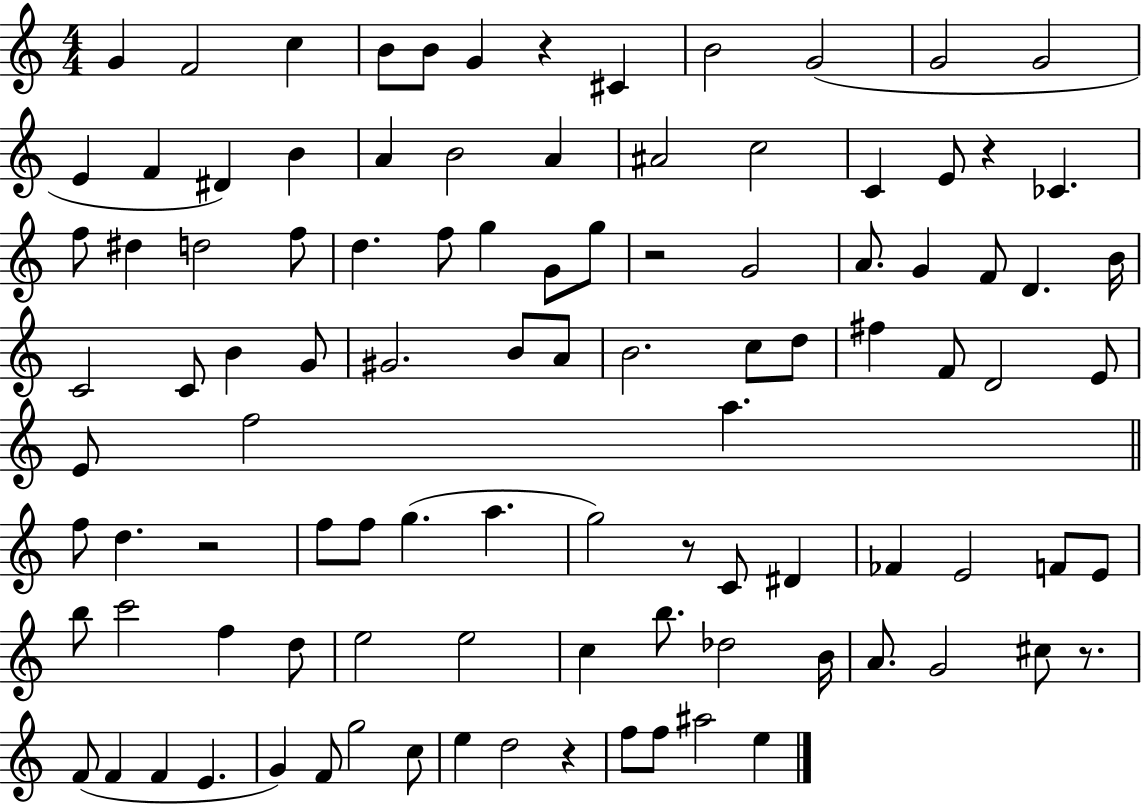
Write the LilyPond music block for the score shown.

{
  \clef treble
  \numericTimeSignature
  \time 4/4
  \key c \major
  g'4 f'2 c''4 | b'8 b'8 g'4 r4 cis'4 | b'2 g'2( | g'2 g'2 | \break e'4 f'4 dis'4) b'4 | a'4 b'2 a'4 | ais'2 c''2 | c'4 e'8 r4 ces'4. | \break f''8 dis''4 d''2 f''8 | d''4. f''8 g''4 g'8 g''8 | r2 g'2 | a'8. g'4 f'8 d'4. b'16 | \break c'2 c'8 b'4 g'8 | gis'2. b'8 a'8 | b'2. c''8 d''8 | fis''4 f'8 d'2 e'8 | \break e'8 f''2 a''4. | \bar "||" \break \key c \major f''8 d''4. r2 | f''8 f''8 g''4.( a''4. | g''2) r8 c'8 dis'4 | fes'4 e'2 f'8 e'8 | \break b''8 c'''2 f''4 d''8 | e''2 e''2 | c''4 b''8. des''2 b'16 | a'8. g'2 cis''8 r8. | \break f'8( f'4 f'4 e'4. | g'4) f'8 g''2 c''8 | e''4 d''2 r4 | f''8 f''8 ais''2 e''4 | \break \bar "|."
}